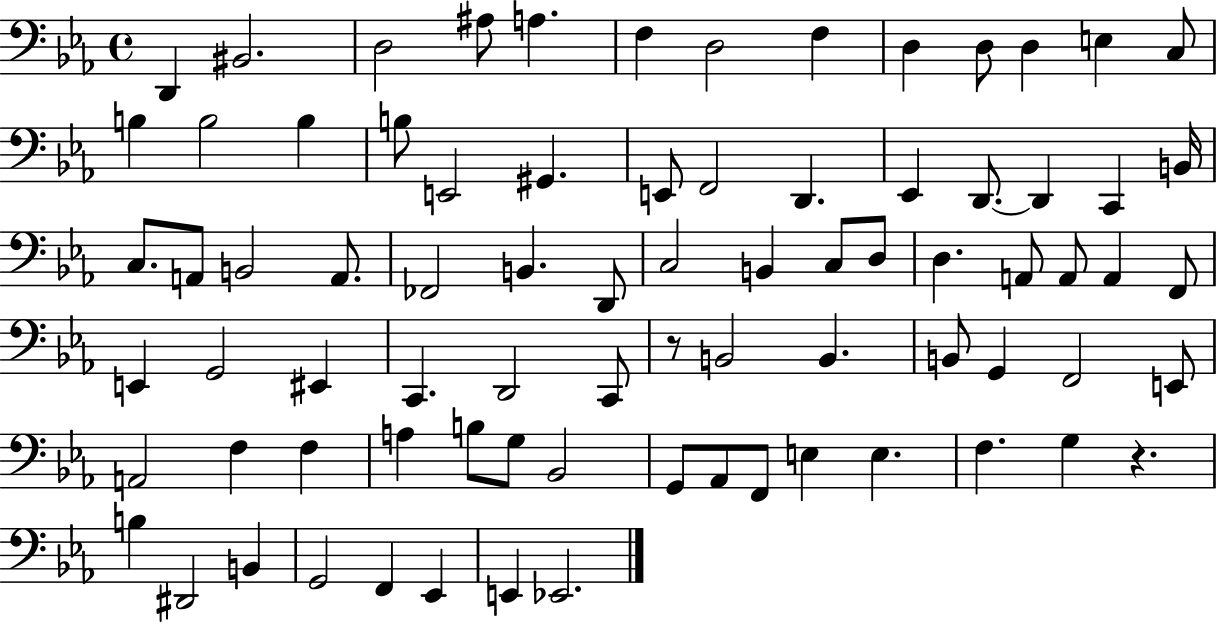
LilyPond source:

{
  \clef bass
  \time 4/4
  \defaultTimeSignature
  \key ees \major
  d,4 bis,2. | d2 ais8 a4. | f4 d2 f4 | d4 d8 d4 e4 c8 | \break b4 b2 b4 | b8 e,2 gis,4. | e,8 f,2 d,4. | ees,4 d,8.~ d,4 c,4 b,16 | \break c8. a,8 b,2 a,8. | fes,2 b,4. d,8 | c2 b,4 c8 d8 | d4. a,8 a,8 a,4 f,8 | \break e,4 g,2 eis,4 | c,4. d,2 c,8 | r8 b,2 b,4. | b,8 g,4 f,2 e,8 | \break a,2 f4 f4 | a4 b8 g8 bes,2 | g,8 aes,8 f,8 e4 e4. | f4. g4 r4. | \break b4 dis,2 b,4 | g,2 f,4 ees,4 | e,4 ees,2. | \bar "|."
}